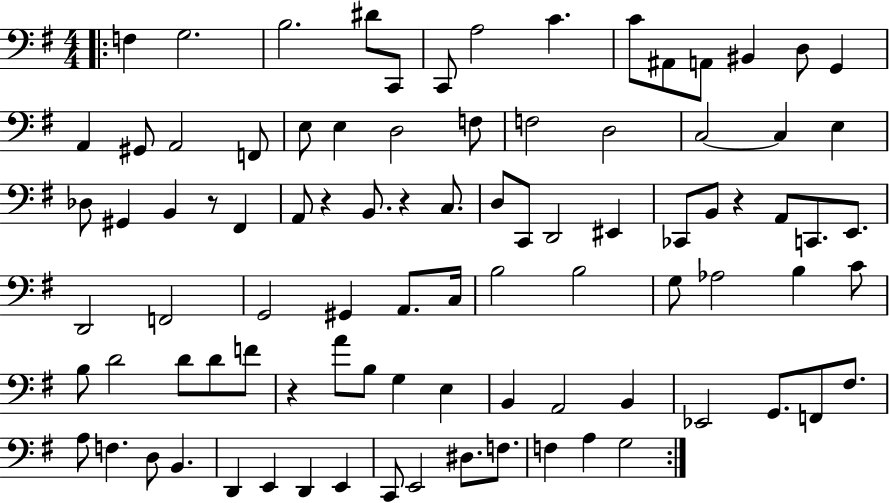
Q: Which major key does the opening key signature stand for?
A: G major